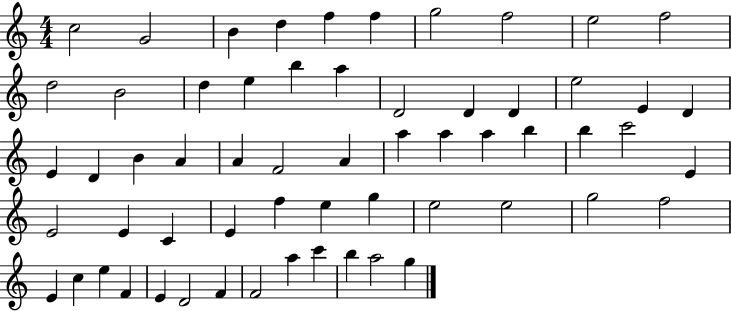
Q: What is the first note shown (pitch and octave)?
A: C5